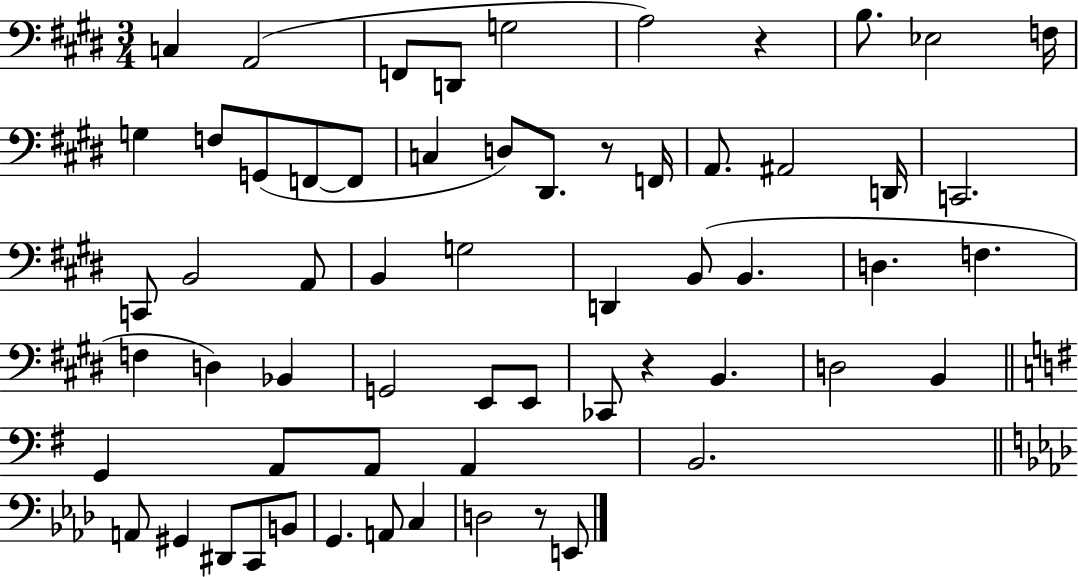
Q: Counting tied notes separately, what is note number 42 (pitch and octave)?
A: B2